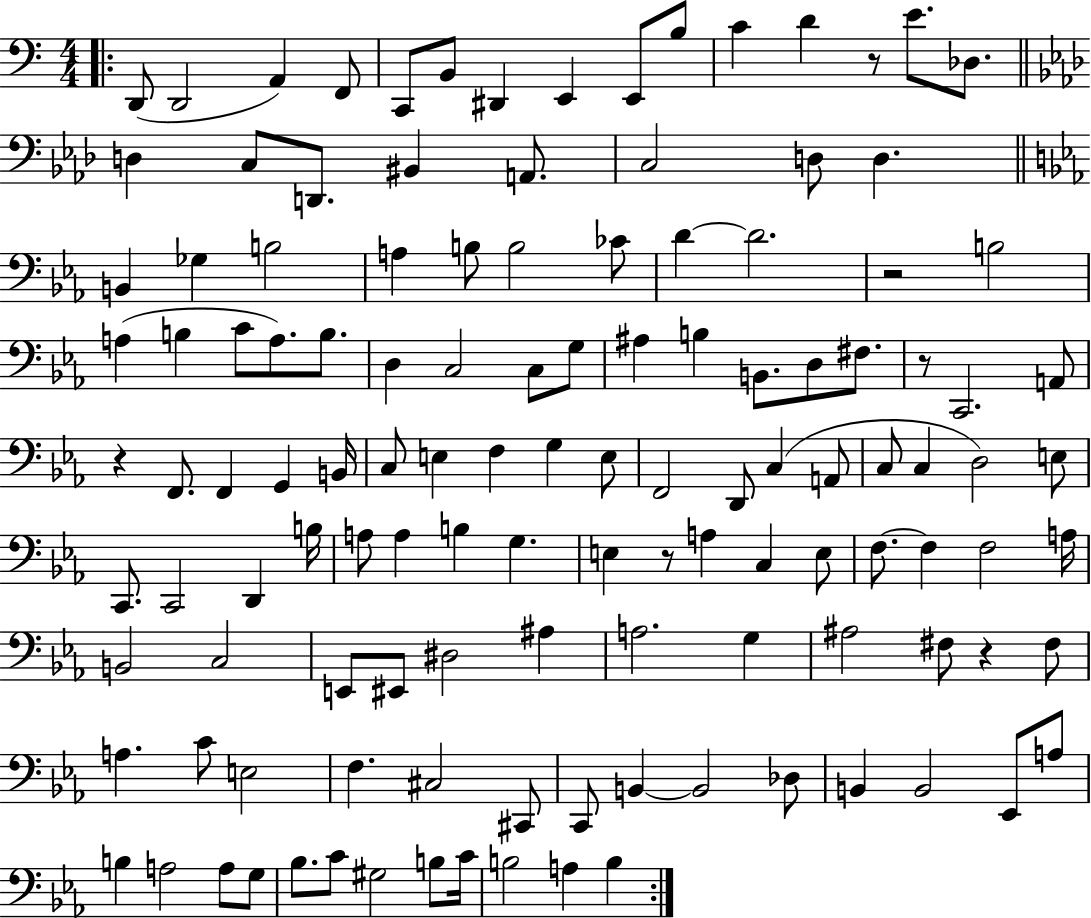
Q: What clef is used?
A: bass